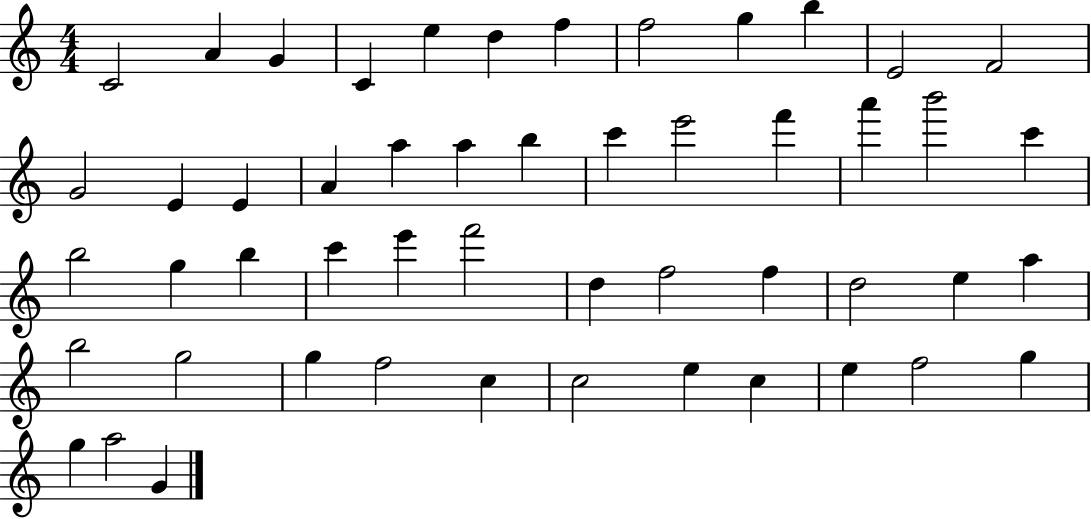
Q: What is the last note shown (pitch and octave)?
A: G4